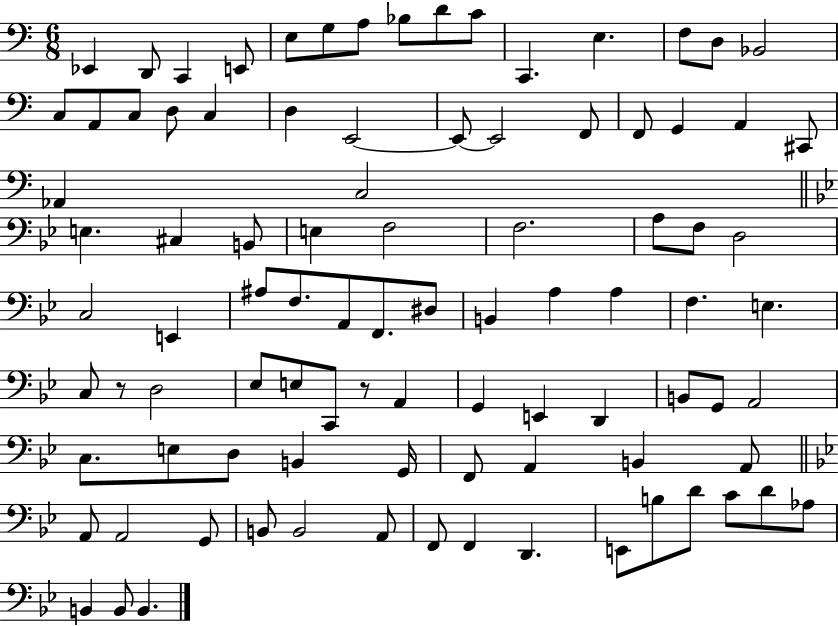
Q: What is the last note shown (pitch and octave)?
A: B2